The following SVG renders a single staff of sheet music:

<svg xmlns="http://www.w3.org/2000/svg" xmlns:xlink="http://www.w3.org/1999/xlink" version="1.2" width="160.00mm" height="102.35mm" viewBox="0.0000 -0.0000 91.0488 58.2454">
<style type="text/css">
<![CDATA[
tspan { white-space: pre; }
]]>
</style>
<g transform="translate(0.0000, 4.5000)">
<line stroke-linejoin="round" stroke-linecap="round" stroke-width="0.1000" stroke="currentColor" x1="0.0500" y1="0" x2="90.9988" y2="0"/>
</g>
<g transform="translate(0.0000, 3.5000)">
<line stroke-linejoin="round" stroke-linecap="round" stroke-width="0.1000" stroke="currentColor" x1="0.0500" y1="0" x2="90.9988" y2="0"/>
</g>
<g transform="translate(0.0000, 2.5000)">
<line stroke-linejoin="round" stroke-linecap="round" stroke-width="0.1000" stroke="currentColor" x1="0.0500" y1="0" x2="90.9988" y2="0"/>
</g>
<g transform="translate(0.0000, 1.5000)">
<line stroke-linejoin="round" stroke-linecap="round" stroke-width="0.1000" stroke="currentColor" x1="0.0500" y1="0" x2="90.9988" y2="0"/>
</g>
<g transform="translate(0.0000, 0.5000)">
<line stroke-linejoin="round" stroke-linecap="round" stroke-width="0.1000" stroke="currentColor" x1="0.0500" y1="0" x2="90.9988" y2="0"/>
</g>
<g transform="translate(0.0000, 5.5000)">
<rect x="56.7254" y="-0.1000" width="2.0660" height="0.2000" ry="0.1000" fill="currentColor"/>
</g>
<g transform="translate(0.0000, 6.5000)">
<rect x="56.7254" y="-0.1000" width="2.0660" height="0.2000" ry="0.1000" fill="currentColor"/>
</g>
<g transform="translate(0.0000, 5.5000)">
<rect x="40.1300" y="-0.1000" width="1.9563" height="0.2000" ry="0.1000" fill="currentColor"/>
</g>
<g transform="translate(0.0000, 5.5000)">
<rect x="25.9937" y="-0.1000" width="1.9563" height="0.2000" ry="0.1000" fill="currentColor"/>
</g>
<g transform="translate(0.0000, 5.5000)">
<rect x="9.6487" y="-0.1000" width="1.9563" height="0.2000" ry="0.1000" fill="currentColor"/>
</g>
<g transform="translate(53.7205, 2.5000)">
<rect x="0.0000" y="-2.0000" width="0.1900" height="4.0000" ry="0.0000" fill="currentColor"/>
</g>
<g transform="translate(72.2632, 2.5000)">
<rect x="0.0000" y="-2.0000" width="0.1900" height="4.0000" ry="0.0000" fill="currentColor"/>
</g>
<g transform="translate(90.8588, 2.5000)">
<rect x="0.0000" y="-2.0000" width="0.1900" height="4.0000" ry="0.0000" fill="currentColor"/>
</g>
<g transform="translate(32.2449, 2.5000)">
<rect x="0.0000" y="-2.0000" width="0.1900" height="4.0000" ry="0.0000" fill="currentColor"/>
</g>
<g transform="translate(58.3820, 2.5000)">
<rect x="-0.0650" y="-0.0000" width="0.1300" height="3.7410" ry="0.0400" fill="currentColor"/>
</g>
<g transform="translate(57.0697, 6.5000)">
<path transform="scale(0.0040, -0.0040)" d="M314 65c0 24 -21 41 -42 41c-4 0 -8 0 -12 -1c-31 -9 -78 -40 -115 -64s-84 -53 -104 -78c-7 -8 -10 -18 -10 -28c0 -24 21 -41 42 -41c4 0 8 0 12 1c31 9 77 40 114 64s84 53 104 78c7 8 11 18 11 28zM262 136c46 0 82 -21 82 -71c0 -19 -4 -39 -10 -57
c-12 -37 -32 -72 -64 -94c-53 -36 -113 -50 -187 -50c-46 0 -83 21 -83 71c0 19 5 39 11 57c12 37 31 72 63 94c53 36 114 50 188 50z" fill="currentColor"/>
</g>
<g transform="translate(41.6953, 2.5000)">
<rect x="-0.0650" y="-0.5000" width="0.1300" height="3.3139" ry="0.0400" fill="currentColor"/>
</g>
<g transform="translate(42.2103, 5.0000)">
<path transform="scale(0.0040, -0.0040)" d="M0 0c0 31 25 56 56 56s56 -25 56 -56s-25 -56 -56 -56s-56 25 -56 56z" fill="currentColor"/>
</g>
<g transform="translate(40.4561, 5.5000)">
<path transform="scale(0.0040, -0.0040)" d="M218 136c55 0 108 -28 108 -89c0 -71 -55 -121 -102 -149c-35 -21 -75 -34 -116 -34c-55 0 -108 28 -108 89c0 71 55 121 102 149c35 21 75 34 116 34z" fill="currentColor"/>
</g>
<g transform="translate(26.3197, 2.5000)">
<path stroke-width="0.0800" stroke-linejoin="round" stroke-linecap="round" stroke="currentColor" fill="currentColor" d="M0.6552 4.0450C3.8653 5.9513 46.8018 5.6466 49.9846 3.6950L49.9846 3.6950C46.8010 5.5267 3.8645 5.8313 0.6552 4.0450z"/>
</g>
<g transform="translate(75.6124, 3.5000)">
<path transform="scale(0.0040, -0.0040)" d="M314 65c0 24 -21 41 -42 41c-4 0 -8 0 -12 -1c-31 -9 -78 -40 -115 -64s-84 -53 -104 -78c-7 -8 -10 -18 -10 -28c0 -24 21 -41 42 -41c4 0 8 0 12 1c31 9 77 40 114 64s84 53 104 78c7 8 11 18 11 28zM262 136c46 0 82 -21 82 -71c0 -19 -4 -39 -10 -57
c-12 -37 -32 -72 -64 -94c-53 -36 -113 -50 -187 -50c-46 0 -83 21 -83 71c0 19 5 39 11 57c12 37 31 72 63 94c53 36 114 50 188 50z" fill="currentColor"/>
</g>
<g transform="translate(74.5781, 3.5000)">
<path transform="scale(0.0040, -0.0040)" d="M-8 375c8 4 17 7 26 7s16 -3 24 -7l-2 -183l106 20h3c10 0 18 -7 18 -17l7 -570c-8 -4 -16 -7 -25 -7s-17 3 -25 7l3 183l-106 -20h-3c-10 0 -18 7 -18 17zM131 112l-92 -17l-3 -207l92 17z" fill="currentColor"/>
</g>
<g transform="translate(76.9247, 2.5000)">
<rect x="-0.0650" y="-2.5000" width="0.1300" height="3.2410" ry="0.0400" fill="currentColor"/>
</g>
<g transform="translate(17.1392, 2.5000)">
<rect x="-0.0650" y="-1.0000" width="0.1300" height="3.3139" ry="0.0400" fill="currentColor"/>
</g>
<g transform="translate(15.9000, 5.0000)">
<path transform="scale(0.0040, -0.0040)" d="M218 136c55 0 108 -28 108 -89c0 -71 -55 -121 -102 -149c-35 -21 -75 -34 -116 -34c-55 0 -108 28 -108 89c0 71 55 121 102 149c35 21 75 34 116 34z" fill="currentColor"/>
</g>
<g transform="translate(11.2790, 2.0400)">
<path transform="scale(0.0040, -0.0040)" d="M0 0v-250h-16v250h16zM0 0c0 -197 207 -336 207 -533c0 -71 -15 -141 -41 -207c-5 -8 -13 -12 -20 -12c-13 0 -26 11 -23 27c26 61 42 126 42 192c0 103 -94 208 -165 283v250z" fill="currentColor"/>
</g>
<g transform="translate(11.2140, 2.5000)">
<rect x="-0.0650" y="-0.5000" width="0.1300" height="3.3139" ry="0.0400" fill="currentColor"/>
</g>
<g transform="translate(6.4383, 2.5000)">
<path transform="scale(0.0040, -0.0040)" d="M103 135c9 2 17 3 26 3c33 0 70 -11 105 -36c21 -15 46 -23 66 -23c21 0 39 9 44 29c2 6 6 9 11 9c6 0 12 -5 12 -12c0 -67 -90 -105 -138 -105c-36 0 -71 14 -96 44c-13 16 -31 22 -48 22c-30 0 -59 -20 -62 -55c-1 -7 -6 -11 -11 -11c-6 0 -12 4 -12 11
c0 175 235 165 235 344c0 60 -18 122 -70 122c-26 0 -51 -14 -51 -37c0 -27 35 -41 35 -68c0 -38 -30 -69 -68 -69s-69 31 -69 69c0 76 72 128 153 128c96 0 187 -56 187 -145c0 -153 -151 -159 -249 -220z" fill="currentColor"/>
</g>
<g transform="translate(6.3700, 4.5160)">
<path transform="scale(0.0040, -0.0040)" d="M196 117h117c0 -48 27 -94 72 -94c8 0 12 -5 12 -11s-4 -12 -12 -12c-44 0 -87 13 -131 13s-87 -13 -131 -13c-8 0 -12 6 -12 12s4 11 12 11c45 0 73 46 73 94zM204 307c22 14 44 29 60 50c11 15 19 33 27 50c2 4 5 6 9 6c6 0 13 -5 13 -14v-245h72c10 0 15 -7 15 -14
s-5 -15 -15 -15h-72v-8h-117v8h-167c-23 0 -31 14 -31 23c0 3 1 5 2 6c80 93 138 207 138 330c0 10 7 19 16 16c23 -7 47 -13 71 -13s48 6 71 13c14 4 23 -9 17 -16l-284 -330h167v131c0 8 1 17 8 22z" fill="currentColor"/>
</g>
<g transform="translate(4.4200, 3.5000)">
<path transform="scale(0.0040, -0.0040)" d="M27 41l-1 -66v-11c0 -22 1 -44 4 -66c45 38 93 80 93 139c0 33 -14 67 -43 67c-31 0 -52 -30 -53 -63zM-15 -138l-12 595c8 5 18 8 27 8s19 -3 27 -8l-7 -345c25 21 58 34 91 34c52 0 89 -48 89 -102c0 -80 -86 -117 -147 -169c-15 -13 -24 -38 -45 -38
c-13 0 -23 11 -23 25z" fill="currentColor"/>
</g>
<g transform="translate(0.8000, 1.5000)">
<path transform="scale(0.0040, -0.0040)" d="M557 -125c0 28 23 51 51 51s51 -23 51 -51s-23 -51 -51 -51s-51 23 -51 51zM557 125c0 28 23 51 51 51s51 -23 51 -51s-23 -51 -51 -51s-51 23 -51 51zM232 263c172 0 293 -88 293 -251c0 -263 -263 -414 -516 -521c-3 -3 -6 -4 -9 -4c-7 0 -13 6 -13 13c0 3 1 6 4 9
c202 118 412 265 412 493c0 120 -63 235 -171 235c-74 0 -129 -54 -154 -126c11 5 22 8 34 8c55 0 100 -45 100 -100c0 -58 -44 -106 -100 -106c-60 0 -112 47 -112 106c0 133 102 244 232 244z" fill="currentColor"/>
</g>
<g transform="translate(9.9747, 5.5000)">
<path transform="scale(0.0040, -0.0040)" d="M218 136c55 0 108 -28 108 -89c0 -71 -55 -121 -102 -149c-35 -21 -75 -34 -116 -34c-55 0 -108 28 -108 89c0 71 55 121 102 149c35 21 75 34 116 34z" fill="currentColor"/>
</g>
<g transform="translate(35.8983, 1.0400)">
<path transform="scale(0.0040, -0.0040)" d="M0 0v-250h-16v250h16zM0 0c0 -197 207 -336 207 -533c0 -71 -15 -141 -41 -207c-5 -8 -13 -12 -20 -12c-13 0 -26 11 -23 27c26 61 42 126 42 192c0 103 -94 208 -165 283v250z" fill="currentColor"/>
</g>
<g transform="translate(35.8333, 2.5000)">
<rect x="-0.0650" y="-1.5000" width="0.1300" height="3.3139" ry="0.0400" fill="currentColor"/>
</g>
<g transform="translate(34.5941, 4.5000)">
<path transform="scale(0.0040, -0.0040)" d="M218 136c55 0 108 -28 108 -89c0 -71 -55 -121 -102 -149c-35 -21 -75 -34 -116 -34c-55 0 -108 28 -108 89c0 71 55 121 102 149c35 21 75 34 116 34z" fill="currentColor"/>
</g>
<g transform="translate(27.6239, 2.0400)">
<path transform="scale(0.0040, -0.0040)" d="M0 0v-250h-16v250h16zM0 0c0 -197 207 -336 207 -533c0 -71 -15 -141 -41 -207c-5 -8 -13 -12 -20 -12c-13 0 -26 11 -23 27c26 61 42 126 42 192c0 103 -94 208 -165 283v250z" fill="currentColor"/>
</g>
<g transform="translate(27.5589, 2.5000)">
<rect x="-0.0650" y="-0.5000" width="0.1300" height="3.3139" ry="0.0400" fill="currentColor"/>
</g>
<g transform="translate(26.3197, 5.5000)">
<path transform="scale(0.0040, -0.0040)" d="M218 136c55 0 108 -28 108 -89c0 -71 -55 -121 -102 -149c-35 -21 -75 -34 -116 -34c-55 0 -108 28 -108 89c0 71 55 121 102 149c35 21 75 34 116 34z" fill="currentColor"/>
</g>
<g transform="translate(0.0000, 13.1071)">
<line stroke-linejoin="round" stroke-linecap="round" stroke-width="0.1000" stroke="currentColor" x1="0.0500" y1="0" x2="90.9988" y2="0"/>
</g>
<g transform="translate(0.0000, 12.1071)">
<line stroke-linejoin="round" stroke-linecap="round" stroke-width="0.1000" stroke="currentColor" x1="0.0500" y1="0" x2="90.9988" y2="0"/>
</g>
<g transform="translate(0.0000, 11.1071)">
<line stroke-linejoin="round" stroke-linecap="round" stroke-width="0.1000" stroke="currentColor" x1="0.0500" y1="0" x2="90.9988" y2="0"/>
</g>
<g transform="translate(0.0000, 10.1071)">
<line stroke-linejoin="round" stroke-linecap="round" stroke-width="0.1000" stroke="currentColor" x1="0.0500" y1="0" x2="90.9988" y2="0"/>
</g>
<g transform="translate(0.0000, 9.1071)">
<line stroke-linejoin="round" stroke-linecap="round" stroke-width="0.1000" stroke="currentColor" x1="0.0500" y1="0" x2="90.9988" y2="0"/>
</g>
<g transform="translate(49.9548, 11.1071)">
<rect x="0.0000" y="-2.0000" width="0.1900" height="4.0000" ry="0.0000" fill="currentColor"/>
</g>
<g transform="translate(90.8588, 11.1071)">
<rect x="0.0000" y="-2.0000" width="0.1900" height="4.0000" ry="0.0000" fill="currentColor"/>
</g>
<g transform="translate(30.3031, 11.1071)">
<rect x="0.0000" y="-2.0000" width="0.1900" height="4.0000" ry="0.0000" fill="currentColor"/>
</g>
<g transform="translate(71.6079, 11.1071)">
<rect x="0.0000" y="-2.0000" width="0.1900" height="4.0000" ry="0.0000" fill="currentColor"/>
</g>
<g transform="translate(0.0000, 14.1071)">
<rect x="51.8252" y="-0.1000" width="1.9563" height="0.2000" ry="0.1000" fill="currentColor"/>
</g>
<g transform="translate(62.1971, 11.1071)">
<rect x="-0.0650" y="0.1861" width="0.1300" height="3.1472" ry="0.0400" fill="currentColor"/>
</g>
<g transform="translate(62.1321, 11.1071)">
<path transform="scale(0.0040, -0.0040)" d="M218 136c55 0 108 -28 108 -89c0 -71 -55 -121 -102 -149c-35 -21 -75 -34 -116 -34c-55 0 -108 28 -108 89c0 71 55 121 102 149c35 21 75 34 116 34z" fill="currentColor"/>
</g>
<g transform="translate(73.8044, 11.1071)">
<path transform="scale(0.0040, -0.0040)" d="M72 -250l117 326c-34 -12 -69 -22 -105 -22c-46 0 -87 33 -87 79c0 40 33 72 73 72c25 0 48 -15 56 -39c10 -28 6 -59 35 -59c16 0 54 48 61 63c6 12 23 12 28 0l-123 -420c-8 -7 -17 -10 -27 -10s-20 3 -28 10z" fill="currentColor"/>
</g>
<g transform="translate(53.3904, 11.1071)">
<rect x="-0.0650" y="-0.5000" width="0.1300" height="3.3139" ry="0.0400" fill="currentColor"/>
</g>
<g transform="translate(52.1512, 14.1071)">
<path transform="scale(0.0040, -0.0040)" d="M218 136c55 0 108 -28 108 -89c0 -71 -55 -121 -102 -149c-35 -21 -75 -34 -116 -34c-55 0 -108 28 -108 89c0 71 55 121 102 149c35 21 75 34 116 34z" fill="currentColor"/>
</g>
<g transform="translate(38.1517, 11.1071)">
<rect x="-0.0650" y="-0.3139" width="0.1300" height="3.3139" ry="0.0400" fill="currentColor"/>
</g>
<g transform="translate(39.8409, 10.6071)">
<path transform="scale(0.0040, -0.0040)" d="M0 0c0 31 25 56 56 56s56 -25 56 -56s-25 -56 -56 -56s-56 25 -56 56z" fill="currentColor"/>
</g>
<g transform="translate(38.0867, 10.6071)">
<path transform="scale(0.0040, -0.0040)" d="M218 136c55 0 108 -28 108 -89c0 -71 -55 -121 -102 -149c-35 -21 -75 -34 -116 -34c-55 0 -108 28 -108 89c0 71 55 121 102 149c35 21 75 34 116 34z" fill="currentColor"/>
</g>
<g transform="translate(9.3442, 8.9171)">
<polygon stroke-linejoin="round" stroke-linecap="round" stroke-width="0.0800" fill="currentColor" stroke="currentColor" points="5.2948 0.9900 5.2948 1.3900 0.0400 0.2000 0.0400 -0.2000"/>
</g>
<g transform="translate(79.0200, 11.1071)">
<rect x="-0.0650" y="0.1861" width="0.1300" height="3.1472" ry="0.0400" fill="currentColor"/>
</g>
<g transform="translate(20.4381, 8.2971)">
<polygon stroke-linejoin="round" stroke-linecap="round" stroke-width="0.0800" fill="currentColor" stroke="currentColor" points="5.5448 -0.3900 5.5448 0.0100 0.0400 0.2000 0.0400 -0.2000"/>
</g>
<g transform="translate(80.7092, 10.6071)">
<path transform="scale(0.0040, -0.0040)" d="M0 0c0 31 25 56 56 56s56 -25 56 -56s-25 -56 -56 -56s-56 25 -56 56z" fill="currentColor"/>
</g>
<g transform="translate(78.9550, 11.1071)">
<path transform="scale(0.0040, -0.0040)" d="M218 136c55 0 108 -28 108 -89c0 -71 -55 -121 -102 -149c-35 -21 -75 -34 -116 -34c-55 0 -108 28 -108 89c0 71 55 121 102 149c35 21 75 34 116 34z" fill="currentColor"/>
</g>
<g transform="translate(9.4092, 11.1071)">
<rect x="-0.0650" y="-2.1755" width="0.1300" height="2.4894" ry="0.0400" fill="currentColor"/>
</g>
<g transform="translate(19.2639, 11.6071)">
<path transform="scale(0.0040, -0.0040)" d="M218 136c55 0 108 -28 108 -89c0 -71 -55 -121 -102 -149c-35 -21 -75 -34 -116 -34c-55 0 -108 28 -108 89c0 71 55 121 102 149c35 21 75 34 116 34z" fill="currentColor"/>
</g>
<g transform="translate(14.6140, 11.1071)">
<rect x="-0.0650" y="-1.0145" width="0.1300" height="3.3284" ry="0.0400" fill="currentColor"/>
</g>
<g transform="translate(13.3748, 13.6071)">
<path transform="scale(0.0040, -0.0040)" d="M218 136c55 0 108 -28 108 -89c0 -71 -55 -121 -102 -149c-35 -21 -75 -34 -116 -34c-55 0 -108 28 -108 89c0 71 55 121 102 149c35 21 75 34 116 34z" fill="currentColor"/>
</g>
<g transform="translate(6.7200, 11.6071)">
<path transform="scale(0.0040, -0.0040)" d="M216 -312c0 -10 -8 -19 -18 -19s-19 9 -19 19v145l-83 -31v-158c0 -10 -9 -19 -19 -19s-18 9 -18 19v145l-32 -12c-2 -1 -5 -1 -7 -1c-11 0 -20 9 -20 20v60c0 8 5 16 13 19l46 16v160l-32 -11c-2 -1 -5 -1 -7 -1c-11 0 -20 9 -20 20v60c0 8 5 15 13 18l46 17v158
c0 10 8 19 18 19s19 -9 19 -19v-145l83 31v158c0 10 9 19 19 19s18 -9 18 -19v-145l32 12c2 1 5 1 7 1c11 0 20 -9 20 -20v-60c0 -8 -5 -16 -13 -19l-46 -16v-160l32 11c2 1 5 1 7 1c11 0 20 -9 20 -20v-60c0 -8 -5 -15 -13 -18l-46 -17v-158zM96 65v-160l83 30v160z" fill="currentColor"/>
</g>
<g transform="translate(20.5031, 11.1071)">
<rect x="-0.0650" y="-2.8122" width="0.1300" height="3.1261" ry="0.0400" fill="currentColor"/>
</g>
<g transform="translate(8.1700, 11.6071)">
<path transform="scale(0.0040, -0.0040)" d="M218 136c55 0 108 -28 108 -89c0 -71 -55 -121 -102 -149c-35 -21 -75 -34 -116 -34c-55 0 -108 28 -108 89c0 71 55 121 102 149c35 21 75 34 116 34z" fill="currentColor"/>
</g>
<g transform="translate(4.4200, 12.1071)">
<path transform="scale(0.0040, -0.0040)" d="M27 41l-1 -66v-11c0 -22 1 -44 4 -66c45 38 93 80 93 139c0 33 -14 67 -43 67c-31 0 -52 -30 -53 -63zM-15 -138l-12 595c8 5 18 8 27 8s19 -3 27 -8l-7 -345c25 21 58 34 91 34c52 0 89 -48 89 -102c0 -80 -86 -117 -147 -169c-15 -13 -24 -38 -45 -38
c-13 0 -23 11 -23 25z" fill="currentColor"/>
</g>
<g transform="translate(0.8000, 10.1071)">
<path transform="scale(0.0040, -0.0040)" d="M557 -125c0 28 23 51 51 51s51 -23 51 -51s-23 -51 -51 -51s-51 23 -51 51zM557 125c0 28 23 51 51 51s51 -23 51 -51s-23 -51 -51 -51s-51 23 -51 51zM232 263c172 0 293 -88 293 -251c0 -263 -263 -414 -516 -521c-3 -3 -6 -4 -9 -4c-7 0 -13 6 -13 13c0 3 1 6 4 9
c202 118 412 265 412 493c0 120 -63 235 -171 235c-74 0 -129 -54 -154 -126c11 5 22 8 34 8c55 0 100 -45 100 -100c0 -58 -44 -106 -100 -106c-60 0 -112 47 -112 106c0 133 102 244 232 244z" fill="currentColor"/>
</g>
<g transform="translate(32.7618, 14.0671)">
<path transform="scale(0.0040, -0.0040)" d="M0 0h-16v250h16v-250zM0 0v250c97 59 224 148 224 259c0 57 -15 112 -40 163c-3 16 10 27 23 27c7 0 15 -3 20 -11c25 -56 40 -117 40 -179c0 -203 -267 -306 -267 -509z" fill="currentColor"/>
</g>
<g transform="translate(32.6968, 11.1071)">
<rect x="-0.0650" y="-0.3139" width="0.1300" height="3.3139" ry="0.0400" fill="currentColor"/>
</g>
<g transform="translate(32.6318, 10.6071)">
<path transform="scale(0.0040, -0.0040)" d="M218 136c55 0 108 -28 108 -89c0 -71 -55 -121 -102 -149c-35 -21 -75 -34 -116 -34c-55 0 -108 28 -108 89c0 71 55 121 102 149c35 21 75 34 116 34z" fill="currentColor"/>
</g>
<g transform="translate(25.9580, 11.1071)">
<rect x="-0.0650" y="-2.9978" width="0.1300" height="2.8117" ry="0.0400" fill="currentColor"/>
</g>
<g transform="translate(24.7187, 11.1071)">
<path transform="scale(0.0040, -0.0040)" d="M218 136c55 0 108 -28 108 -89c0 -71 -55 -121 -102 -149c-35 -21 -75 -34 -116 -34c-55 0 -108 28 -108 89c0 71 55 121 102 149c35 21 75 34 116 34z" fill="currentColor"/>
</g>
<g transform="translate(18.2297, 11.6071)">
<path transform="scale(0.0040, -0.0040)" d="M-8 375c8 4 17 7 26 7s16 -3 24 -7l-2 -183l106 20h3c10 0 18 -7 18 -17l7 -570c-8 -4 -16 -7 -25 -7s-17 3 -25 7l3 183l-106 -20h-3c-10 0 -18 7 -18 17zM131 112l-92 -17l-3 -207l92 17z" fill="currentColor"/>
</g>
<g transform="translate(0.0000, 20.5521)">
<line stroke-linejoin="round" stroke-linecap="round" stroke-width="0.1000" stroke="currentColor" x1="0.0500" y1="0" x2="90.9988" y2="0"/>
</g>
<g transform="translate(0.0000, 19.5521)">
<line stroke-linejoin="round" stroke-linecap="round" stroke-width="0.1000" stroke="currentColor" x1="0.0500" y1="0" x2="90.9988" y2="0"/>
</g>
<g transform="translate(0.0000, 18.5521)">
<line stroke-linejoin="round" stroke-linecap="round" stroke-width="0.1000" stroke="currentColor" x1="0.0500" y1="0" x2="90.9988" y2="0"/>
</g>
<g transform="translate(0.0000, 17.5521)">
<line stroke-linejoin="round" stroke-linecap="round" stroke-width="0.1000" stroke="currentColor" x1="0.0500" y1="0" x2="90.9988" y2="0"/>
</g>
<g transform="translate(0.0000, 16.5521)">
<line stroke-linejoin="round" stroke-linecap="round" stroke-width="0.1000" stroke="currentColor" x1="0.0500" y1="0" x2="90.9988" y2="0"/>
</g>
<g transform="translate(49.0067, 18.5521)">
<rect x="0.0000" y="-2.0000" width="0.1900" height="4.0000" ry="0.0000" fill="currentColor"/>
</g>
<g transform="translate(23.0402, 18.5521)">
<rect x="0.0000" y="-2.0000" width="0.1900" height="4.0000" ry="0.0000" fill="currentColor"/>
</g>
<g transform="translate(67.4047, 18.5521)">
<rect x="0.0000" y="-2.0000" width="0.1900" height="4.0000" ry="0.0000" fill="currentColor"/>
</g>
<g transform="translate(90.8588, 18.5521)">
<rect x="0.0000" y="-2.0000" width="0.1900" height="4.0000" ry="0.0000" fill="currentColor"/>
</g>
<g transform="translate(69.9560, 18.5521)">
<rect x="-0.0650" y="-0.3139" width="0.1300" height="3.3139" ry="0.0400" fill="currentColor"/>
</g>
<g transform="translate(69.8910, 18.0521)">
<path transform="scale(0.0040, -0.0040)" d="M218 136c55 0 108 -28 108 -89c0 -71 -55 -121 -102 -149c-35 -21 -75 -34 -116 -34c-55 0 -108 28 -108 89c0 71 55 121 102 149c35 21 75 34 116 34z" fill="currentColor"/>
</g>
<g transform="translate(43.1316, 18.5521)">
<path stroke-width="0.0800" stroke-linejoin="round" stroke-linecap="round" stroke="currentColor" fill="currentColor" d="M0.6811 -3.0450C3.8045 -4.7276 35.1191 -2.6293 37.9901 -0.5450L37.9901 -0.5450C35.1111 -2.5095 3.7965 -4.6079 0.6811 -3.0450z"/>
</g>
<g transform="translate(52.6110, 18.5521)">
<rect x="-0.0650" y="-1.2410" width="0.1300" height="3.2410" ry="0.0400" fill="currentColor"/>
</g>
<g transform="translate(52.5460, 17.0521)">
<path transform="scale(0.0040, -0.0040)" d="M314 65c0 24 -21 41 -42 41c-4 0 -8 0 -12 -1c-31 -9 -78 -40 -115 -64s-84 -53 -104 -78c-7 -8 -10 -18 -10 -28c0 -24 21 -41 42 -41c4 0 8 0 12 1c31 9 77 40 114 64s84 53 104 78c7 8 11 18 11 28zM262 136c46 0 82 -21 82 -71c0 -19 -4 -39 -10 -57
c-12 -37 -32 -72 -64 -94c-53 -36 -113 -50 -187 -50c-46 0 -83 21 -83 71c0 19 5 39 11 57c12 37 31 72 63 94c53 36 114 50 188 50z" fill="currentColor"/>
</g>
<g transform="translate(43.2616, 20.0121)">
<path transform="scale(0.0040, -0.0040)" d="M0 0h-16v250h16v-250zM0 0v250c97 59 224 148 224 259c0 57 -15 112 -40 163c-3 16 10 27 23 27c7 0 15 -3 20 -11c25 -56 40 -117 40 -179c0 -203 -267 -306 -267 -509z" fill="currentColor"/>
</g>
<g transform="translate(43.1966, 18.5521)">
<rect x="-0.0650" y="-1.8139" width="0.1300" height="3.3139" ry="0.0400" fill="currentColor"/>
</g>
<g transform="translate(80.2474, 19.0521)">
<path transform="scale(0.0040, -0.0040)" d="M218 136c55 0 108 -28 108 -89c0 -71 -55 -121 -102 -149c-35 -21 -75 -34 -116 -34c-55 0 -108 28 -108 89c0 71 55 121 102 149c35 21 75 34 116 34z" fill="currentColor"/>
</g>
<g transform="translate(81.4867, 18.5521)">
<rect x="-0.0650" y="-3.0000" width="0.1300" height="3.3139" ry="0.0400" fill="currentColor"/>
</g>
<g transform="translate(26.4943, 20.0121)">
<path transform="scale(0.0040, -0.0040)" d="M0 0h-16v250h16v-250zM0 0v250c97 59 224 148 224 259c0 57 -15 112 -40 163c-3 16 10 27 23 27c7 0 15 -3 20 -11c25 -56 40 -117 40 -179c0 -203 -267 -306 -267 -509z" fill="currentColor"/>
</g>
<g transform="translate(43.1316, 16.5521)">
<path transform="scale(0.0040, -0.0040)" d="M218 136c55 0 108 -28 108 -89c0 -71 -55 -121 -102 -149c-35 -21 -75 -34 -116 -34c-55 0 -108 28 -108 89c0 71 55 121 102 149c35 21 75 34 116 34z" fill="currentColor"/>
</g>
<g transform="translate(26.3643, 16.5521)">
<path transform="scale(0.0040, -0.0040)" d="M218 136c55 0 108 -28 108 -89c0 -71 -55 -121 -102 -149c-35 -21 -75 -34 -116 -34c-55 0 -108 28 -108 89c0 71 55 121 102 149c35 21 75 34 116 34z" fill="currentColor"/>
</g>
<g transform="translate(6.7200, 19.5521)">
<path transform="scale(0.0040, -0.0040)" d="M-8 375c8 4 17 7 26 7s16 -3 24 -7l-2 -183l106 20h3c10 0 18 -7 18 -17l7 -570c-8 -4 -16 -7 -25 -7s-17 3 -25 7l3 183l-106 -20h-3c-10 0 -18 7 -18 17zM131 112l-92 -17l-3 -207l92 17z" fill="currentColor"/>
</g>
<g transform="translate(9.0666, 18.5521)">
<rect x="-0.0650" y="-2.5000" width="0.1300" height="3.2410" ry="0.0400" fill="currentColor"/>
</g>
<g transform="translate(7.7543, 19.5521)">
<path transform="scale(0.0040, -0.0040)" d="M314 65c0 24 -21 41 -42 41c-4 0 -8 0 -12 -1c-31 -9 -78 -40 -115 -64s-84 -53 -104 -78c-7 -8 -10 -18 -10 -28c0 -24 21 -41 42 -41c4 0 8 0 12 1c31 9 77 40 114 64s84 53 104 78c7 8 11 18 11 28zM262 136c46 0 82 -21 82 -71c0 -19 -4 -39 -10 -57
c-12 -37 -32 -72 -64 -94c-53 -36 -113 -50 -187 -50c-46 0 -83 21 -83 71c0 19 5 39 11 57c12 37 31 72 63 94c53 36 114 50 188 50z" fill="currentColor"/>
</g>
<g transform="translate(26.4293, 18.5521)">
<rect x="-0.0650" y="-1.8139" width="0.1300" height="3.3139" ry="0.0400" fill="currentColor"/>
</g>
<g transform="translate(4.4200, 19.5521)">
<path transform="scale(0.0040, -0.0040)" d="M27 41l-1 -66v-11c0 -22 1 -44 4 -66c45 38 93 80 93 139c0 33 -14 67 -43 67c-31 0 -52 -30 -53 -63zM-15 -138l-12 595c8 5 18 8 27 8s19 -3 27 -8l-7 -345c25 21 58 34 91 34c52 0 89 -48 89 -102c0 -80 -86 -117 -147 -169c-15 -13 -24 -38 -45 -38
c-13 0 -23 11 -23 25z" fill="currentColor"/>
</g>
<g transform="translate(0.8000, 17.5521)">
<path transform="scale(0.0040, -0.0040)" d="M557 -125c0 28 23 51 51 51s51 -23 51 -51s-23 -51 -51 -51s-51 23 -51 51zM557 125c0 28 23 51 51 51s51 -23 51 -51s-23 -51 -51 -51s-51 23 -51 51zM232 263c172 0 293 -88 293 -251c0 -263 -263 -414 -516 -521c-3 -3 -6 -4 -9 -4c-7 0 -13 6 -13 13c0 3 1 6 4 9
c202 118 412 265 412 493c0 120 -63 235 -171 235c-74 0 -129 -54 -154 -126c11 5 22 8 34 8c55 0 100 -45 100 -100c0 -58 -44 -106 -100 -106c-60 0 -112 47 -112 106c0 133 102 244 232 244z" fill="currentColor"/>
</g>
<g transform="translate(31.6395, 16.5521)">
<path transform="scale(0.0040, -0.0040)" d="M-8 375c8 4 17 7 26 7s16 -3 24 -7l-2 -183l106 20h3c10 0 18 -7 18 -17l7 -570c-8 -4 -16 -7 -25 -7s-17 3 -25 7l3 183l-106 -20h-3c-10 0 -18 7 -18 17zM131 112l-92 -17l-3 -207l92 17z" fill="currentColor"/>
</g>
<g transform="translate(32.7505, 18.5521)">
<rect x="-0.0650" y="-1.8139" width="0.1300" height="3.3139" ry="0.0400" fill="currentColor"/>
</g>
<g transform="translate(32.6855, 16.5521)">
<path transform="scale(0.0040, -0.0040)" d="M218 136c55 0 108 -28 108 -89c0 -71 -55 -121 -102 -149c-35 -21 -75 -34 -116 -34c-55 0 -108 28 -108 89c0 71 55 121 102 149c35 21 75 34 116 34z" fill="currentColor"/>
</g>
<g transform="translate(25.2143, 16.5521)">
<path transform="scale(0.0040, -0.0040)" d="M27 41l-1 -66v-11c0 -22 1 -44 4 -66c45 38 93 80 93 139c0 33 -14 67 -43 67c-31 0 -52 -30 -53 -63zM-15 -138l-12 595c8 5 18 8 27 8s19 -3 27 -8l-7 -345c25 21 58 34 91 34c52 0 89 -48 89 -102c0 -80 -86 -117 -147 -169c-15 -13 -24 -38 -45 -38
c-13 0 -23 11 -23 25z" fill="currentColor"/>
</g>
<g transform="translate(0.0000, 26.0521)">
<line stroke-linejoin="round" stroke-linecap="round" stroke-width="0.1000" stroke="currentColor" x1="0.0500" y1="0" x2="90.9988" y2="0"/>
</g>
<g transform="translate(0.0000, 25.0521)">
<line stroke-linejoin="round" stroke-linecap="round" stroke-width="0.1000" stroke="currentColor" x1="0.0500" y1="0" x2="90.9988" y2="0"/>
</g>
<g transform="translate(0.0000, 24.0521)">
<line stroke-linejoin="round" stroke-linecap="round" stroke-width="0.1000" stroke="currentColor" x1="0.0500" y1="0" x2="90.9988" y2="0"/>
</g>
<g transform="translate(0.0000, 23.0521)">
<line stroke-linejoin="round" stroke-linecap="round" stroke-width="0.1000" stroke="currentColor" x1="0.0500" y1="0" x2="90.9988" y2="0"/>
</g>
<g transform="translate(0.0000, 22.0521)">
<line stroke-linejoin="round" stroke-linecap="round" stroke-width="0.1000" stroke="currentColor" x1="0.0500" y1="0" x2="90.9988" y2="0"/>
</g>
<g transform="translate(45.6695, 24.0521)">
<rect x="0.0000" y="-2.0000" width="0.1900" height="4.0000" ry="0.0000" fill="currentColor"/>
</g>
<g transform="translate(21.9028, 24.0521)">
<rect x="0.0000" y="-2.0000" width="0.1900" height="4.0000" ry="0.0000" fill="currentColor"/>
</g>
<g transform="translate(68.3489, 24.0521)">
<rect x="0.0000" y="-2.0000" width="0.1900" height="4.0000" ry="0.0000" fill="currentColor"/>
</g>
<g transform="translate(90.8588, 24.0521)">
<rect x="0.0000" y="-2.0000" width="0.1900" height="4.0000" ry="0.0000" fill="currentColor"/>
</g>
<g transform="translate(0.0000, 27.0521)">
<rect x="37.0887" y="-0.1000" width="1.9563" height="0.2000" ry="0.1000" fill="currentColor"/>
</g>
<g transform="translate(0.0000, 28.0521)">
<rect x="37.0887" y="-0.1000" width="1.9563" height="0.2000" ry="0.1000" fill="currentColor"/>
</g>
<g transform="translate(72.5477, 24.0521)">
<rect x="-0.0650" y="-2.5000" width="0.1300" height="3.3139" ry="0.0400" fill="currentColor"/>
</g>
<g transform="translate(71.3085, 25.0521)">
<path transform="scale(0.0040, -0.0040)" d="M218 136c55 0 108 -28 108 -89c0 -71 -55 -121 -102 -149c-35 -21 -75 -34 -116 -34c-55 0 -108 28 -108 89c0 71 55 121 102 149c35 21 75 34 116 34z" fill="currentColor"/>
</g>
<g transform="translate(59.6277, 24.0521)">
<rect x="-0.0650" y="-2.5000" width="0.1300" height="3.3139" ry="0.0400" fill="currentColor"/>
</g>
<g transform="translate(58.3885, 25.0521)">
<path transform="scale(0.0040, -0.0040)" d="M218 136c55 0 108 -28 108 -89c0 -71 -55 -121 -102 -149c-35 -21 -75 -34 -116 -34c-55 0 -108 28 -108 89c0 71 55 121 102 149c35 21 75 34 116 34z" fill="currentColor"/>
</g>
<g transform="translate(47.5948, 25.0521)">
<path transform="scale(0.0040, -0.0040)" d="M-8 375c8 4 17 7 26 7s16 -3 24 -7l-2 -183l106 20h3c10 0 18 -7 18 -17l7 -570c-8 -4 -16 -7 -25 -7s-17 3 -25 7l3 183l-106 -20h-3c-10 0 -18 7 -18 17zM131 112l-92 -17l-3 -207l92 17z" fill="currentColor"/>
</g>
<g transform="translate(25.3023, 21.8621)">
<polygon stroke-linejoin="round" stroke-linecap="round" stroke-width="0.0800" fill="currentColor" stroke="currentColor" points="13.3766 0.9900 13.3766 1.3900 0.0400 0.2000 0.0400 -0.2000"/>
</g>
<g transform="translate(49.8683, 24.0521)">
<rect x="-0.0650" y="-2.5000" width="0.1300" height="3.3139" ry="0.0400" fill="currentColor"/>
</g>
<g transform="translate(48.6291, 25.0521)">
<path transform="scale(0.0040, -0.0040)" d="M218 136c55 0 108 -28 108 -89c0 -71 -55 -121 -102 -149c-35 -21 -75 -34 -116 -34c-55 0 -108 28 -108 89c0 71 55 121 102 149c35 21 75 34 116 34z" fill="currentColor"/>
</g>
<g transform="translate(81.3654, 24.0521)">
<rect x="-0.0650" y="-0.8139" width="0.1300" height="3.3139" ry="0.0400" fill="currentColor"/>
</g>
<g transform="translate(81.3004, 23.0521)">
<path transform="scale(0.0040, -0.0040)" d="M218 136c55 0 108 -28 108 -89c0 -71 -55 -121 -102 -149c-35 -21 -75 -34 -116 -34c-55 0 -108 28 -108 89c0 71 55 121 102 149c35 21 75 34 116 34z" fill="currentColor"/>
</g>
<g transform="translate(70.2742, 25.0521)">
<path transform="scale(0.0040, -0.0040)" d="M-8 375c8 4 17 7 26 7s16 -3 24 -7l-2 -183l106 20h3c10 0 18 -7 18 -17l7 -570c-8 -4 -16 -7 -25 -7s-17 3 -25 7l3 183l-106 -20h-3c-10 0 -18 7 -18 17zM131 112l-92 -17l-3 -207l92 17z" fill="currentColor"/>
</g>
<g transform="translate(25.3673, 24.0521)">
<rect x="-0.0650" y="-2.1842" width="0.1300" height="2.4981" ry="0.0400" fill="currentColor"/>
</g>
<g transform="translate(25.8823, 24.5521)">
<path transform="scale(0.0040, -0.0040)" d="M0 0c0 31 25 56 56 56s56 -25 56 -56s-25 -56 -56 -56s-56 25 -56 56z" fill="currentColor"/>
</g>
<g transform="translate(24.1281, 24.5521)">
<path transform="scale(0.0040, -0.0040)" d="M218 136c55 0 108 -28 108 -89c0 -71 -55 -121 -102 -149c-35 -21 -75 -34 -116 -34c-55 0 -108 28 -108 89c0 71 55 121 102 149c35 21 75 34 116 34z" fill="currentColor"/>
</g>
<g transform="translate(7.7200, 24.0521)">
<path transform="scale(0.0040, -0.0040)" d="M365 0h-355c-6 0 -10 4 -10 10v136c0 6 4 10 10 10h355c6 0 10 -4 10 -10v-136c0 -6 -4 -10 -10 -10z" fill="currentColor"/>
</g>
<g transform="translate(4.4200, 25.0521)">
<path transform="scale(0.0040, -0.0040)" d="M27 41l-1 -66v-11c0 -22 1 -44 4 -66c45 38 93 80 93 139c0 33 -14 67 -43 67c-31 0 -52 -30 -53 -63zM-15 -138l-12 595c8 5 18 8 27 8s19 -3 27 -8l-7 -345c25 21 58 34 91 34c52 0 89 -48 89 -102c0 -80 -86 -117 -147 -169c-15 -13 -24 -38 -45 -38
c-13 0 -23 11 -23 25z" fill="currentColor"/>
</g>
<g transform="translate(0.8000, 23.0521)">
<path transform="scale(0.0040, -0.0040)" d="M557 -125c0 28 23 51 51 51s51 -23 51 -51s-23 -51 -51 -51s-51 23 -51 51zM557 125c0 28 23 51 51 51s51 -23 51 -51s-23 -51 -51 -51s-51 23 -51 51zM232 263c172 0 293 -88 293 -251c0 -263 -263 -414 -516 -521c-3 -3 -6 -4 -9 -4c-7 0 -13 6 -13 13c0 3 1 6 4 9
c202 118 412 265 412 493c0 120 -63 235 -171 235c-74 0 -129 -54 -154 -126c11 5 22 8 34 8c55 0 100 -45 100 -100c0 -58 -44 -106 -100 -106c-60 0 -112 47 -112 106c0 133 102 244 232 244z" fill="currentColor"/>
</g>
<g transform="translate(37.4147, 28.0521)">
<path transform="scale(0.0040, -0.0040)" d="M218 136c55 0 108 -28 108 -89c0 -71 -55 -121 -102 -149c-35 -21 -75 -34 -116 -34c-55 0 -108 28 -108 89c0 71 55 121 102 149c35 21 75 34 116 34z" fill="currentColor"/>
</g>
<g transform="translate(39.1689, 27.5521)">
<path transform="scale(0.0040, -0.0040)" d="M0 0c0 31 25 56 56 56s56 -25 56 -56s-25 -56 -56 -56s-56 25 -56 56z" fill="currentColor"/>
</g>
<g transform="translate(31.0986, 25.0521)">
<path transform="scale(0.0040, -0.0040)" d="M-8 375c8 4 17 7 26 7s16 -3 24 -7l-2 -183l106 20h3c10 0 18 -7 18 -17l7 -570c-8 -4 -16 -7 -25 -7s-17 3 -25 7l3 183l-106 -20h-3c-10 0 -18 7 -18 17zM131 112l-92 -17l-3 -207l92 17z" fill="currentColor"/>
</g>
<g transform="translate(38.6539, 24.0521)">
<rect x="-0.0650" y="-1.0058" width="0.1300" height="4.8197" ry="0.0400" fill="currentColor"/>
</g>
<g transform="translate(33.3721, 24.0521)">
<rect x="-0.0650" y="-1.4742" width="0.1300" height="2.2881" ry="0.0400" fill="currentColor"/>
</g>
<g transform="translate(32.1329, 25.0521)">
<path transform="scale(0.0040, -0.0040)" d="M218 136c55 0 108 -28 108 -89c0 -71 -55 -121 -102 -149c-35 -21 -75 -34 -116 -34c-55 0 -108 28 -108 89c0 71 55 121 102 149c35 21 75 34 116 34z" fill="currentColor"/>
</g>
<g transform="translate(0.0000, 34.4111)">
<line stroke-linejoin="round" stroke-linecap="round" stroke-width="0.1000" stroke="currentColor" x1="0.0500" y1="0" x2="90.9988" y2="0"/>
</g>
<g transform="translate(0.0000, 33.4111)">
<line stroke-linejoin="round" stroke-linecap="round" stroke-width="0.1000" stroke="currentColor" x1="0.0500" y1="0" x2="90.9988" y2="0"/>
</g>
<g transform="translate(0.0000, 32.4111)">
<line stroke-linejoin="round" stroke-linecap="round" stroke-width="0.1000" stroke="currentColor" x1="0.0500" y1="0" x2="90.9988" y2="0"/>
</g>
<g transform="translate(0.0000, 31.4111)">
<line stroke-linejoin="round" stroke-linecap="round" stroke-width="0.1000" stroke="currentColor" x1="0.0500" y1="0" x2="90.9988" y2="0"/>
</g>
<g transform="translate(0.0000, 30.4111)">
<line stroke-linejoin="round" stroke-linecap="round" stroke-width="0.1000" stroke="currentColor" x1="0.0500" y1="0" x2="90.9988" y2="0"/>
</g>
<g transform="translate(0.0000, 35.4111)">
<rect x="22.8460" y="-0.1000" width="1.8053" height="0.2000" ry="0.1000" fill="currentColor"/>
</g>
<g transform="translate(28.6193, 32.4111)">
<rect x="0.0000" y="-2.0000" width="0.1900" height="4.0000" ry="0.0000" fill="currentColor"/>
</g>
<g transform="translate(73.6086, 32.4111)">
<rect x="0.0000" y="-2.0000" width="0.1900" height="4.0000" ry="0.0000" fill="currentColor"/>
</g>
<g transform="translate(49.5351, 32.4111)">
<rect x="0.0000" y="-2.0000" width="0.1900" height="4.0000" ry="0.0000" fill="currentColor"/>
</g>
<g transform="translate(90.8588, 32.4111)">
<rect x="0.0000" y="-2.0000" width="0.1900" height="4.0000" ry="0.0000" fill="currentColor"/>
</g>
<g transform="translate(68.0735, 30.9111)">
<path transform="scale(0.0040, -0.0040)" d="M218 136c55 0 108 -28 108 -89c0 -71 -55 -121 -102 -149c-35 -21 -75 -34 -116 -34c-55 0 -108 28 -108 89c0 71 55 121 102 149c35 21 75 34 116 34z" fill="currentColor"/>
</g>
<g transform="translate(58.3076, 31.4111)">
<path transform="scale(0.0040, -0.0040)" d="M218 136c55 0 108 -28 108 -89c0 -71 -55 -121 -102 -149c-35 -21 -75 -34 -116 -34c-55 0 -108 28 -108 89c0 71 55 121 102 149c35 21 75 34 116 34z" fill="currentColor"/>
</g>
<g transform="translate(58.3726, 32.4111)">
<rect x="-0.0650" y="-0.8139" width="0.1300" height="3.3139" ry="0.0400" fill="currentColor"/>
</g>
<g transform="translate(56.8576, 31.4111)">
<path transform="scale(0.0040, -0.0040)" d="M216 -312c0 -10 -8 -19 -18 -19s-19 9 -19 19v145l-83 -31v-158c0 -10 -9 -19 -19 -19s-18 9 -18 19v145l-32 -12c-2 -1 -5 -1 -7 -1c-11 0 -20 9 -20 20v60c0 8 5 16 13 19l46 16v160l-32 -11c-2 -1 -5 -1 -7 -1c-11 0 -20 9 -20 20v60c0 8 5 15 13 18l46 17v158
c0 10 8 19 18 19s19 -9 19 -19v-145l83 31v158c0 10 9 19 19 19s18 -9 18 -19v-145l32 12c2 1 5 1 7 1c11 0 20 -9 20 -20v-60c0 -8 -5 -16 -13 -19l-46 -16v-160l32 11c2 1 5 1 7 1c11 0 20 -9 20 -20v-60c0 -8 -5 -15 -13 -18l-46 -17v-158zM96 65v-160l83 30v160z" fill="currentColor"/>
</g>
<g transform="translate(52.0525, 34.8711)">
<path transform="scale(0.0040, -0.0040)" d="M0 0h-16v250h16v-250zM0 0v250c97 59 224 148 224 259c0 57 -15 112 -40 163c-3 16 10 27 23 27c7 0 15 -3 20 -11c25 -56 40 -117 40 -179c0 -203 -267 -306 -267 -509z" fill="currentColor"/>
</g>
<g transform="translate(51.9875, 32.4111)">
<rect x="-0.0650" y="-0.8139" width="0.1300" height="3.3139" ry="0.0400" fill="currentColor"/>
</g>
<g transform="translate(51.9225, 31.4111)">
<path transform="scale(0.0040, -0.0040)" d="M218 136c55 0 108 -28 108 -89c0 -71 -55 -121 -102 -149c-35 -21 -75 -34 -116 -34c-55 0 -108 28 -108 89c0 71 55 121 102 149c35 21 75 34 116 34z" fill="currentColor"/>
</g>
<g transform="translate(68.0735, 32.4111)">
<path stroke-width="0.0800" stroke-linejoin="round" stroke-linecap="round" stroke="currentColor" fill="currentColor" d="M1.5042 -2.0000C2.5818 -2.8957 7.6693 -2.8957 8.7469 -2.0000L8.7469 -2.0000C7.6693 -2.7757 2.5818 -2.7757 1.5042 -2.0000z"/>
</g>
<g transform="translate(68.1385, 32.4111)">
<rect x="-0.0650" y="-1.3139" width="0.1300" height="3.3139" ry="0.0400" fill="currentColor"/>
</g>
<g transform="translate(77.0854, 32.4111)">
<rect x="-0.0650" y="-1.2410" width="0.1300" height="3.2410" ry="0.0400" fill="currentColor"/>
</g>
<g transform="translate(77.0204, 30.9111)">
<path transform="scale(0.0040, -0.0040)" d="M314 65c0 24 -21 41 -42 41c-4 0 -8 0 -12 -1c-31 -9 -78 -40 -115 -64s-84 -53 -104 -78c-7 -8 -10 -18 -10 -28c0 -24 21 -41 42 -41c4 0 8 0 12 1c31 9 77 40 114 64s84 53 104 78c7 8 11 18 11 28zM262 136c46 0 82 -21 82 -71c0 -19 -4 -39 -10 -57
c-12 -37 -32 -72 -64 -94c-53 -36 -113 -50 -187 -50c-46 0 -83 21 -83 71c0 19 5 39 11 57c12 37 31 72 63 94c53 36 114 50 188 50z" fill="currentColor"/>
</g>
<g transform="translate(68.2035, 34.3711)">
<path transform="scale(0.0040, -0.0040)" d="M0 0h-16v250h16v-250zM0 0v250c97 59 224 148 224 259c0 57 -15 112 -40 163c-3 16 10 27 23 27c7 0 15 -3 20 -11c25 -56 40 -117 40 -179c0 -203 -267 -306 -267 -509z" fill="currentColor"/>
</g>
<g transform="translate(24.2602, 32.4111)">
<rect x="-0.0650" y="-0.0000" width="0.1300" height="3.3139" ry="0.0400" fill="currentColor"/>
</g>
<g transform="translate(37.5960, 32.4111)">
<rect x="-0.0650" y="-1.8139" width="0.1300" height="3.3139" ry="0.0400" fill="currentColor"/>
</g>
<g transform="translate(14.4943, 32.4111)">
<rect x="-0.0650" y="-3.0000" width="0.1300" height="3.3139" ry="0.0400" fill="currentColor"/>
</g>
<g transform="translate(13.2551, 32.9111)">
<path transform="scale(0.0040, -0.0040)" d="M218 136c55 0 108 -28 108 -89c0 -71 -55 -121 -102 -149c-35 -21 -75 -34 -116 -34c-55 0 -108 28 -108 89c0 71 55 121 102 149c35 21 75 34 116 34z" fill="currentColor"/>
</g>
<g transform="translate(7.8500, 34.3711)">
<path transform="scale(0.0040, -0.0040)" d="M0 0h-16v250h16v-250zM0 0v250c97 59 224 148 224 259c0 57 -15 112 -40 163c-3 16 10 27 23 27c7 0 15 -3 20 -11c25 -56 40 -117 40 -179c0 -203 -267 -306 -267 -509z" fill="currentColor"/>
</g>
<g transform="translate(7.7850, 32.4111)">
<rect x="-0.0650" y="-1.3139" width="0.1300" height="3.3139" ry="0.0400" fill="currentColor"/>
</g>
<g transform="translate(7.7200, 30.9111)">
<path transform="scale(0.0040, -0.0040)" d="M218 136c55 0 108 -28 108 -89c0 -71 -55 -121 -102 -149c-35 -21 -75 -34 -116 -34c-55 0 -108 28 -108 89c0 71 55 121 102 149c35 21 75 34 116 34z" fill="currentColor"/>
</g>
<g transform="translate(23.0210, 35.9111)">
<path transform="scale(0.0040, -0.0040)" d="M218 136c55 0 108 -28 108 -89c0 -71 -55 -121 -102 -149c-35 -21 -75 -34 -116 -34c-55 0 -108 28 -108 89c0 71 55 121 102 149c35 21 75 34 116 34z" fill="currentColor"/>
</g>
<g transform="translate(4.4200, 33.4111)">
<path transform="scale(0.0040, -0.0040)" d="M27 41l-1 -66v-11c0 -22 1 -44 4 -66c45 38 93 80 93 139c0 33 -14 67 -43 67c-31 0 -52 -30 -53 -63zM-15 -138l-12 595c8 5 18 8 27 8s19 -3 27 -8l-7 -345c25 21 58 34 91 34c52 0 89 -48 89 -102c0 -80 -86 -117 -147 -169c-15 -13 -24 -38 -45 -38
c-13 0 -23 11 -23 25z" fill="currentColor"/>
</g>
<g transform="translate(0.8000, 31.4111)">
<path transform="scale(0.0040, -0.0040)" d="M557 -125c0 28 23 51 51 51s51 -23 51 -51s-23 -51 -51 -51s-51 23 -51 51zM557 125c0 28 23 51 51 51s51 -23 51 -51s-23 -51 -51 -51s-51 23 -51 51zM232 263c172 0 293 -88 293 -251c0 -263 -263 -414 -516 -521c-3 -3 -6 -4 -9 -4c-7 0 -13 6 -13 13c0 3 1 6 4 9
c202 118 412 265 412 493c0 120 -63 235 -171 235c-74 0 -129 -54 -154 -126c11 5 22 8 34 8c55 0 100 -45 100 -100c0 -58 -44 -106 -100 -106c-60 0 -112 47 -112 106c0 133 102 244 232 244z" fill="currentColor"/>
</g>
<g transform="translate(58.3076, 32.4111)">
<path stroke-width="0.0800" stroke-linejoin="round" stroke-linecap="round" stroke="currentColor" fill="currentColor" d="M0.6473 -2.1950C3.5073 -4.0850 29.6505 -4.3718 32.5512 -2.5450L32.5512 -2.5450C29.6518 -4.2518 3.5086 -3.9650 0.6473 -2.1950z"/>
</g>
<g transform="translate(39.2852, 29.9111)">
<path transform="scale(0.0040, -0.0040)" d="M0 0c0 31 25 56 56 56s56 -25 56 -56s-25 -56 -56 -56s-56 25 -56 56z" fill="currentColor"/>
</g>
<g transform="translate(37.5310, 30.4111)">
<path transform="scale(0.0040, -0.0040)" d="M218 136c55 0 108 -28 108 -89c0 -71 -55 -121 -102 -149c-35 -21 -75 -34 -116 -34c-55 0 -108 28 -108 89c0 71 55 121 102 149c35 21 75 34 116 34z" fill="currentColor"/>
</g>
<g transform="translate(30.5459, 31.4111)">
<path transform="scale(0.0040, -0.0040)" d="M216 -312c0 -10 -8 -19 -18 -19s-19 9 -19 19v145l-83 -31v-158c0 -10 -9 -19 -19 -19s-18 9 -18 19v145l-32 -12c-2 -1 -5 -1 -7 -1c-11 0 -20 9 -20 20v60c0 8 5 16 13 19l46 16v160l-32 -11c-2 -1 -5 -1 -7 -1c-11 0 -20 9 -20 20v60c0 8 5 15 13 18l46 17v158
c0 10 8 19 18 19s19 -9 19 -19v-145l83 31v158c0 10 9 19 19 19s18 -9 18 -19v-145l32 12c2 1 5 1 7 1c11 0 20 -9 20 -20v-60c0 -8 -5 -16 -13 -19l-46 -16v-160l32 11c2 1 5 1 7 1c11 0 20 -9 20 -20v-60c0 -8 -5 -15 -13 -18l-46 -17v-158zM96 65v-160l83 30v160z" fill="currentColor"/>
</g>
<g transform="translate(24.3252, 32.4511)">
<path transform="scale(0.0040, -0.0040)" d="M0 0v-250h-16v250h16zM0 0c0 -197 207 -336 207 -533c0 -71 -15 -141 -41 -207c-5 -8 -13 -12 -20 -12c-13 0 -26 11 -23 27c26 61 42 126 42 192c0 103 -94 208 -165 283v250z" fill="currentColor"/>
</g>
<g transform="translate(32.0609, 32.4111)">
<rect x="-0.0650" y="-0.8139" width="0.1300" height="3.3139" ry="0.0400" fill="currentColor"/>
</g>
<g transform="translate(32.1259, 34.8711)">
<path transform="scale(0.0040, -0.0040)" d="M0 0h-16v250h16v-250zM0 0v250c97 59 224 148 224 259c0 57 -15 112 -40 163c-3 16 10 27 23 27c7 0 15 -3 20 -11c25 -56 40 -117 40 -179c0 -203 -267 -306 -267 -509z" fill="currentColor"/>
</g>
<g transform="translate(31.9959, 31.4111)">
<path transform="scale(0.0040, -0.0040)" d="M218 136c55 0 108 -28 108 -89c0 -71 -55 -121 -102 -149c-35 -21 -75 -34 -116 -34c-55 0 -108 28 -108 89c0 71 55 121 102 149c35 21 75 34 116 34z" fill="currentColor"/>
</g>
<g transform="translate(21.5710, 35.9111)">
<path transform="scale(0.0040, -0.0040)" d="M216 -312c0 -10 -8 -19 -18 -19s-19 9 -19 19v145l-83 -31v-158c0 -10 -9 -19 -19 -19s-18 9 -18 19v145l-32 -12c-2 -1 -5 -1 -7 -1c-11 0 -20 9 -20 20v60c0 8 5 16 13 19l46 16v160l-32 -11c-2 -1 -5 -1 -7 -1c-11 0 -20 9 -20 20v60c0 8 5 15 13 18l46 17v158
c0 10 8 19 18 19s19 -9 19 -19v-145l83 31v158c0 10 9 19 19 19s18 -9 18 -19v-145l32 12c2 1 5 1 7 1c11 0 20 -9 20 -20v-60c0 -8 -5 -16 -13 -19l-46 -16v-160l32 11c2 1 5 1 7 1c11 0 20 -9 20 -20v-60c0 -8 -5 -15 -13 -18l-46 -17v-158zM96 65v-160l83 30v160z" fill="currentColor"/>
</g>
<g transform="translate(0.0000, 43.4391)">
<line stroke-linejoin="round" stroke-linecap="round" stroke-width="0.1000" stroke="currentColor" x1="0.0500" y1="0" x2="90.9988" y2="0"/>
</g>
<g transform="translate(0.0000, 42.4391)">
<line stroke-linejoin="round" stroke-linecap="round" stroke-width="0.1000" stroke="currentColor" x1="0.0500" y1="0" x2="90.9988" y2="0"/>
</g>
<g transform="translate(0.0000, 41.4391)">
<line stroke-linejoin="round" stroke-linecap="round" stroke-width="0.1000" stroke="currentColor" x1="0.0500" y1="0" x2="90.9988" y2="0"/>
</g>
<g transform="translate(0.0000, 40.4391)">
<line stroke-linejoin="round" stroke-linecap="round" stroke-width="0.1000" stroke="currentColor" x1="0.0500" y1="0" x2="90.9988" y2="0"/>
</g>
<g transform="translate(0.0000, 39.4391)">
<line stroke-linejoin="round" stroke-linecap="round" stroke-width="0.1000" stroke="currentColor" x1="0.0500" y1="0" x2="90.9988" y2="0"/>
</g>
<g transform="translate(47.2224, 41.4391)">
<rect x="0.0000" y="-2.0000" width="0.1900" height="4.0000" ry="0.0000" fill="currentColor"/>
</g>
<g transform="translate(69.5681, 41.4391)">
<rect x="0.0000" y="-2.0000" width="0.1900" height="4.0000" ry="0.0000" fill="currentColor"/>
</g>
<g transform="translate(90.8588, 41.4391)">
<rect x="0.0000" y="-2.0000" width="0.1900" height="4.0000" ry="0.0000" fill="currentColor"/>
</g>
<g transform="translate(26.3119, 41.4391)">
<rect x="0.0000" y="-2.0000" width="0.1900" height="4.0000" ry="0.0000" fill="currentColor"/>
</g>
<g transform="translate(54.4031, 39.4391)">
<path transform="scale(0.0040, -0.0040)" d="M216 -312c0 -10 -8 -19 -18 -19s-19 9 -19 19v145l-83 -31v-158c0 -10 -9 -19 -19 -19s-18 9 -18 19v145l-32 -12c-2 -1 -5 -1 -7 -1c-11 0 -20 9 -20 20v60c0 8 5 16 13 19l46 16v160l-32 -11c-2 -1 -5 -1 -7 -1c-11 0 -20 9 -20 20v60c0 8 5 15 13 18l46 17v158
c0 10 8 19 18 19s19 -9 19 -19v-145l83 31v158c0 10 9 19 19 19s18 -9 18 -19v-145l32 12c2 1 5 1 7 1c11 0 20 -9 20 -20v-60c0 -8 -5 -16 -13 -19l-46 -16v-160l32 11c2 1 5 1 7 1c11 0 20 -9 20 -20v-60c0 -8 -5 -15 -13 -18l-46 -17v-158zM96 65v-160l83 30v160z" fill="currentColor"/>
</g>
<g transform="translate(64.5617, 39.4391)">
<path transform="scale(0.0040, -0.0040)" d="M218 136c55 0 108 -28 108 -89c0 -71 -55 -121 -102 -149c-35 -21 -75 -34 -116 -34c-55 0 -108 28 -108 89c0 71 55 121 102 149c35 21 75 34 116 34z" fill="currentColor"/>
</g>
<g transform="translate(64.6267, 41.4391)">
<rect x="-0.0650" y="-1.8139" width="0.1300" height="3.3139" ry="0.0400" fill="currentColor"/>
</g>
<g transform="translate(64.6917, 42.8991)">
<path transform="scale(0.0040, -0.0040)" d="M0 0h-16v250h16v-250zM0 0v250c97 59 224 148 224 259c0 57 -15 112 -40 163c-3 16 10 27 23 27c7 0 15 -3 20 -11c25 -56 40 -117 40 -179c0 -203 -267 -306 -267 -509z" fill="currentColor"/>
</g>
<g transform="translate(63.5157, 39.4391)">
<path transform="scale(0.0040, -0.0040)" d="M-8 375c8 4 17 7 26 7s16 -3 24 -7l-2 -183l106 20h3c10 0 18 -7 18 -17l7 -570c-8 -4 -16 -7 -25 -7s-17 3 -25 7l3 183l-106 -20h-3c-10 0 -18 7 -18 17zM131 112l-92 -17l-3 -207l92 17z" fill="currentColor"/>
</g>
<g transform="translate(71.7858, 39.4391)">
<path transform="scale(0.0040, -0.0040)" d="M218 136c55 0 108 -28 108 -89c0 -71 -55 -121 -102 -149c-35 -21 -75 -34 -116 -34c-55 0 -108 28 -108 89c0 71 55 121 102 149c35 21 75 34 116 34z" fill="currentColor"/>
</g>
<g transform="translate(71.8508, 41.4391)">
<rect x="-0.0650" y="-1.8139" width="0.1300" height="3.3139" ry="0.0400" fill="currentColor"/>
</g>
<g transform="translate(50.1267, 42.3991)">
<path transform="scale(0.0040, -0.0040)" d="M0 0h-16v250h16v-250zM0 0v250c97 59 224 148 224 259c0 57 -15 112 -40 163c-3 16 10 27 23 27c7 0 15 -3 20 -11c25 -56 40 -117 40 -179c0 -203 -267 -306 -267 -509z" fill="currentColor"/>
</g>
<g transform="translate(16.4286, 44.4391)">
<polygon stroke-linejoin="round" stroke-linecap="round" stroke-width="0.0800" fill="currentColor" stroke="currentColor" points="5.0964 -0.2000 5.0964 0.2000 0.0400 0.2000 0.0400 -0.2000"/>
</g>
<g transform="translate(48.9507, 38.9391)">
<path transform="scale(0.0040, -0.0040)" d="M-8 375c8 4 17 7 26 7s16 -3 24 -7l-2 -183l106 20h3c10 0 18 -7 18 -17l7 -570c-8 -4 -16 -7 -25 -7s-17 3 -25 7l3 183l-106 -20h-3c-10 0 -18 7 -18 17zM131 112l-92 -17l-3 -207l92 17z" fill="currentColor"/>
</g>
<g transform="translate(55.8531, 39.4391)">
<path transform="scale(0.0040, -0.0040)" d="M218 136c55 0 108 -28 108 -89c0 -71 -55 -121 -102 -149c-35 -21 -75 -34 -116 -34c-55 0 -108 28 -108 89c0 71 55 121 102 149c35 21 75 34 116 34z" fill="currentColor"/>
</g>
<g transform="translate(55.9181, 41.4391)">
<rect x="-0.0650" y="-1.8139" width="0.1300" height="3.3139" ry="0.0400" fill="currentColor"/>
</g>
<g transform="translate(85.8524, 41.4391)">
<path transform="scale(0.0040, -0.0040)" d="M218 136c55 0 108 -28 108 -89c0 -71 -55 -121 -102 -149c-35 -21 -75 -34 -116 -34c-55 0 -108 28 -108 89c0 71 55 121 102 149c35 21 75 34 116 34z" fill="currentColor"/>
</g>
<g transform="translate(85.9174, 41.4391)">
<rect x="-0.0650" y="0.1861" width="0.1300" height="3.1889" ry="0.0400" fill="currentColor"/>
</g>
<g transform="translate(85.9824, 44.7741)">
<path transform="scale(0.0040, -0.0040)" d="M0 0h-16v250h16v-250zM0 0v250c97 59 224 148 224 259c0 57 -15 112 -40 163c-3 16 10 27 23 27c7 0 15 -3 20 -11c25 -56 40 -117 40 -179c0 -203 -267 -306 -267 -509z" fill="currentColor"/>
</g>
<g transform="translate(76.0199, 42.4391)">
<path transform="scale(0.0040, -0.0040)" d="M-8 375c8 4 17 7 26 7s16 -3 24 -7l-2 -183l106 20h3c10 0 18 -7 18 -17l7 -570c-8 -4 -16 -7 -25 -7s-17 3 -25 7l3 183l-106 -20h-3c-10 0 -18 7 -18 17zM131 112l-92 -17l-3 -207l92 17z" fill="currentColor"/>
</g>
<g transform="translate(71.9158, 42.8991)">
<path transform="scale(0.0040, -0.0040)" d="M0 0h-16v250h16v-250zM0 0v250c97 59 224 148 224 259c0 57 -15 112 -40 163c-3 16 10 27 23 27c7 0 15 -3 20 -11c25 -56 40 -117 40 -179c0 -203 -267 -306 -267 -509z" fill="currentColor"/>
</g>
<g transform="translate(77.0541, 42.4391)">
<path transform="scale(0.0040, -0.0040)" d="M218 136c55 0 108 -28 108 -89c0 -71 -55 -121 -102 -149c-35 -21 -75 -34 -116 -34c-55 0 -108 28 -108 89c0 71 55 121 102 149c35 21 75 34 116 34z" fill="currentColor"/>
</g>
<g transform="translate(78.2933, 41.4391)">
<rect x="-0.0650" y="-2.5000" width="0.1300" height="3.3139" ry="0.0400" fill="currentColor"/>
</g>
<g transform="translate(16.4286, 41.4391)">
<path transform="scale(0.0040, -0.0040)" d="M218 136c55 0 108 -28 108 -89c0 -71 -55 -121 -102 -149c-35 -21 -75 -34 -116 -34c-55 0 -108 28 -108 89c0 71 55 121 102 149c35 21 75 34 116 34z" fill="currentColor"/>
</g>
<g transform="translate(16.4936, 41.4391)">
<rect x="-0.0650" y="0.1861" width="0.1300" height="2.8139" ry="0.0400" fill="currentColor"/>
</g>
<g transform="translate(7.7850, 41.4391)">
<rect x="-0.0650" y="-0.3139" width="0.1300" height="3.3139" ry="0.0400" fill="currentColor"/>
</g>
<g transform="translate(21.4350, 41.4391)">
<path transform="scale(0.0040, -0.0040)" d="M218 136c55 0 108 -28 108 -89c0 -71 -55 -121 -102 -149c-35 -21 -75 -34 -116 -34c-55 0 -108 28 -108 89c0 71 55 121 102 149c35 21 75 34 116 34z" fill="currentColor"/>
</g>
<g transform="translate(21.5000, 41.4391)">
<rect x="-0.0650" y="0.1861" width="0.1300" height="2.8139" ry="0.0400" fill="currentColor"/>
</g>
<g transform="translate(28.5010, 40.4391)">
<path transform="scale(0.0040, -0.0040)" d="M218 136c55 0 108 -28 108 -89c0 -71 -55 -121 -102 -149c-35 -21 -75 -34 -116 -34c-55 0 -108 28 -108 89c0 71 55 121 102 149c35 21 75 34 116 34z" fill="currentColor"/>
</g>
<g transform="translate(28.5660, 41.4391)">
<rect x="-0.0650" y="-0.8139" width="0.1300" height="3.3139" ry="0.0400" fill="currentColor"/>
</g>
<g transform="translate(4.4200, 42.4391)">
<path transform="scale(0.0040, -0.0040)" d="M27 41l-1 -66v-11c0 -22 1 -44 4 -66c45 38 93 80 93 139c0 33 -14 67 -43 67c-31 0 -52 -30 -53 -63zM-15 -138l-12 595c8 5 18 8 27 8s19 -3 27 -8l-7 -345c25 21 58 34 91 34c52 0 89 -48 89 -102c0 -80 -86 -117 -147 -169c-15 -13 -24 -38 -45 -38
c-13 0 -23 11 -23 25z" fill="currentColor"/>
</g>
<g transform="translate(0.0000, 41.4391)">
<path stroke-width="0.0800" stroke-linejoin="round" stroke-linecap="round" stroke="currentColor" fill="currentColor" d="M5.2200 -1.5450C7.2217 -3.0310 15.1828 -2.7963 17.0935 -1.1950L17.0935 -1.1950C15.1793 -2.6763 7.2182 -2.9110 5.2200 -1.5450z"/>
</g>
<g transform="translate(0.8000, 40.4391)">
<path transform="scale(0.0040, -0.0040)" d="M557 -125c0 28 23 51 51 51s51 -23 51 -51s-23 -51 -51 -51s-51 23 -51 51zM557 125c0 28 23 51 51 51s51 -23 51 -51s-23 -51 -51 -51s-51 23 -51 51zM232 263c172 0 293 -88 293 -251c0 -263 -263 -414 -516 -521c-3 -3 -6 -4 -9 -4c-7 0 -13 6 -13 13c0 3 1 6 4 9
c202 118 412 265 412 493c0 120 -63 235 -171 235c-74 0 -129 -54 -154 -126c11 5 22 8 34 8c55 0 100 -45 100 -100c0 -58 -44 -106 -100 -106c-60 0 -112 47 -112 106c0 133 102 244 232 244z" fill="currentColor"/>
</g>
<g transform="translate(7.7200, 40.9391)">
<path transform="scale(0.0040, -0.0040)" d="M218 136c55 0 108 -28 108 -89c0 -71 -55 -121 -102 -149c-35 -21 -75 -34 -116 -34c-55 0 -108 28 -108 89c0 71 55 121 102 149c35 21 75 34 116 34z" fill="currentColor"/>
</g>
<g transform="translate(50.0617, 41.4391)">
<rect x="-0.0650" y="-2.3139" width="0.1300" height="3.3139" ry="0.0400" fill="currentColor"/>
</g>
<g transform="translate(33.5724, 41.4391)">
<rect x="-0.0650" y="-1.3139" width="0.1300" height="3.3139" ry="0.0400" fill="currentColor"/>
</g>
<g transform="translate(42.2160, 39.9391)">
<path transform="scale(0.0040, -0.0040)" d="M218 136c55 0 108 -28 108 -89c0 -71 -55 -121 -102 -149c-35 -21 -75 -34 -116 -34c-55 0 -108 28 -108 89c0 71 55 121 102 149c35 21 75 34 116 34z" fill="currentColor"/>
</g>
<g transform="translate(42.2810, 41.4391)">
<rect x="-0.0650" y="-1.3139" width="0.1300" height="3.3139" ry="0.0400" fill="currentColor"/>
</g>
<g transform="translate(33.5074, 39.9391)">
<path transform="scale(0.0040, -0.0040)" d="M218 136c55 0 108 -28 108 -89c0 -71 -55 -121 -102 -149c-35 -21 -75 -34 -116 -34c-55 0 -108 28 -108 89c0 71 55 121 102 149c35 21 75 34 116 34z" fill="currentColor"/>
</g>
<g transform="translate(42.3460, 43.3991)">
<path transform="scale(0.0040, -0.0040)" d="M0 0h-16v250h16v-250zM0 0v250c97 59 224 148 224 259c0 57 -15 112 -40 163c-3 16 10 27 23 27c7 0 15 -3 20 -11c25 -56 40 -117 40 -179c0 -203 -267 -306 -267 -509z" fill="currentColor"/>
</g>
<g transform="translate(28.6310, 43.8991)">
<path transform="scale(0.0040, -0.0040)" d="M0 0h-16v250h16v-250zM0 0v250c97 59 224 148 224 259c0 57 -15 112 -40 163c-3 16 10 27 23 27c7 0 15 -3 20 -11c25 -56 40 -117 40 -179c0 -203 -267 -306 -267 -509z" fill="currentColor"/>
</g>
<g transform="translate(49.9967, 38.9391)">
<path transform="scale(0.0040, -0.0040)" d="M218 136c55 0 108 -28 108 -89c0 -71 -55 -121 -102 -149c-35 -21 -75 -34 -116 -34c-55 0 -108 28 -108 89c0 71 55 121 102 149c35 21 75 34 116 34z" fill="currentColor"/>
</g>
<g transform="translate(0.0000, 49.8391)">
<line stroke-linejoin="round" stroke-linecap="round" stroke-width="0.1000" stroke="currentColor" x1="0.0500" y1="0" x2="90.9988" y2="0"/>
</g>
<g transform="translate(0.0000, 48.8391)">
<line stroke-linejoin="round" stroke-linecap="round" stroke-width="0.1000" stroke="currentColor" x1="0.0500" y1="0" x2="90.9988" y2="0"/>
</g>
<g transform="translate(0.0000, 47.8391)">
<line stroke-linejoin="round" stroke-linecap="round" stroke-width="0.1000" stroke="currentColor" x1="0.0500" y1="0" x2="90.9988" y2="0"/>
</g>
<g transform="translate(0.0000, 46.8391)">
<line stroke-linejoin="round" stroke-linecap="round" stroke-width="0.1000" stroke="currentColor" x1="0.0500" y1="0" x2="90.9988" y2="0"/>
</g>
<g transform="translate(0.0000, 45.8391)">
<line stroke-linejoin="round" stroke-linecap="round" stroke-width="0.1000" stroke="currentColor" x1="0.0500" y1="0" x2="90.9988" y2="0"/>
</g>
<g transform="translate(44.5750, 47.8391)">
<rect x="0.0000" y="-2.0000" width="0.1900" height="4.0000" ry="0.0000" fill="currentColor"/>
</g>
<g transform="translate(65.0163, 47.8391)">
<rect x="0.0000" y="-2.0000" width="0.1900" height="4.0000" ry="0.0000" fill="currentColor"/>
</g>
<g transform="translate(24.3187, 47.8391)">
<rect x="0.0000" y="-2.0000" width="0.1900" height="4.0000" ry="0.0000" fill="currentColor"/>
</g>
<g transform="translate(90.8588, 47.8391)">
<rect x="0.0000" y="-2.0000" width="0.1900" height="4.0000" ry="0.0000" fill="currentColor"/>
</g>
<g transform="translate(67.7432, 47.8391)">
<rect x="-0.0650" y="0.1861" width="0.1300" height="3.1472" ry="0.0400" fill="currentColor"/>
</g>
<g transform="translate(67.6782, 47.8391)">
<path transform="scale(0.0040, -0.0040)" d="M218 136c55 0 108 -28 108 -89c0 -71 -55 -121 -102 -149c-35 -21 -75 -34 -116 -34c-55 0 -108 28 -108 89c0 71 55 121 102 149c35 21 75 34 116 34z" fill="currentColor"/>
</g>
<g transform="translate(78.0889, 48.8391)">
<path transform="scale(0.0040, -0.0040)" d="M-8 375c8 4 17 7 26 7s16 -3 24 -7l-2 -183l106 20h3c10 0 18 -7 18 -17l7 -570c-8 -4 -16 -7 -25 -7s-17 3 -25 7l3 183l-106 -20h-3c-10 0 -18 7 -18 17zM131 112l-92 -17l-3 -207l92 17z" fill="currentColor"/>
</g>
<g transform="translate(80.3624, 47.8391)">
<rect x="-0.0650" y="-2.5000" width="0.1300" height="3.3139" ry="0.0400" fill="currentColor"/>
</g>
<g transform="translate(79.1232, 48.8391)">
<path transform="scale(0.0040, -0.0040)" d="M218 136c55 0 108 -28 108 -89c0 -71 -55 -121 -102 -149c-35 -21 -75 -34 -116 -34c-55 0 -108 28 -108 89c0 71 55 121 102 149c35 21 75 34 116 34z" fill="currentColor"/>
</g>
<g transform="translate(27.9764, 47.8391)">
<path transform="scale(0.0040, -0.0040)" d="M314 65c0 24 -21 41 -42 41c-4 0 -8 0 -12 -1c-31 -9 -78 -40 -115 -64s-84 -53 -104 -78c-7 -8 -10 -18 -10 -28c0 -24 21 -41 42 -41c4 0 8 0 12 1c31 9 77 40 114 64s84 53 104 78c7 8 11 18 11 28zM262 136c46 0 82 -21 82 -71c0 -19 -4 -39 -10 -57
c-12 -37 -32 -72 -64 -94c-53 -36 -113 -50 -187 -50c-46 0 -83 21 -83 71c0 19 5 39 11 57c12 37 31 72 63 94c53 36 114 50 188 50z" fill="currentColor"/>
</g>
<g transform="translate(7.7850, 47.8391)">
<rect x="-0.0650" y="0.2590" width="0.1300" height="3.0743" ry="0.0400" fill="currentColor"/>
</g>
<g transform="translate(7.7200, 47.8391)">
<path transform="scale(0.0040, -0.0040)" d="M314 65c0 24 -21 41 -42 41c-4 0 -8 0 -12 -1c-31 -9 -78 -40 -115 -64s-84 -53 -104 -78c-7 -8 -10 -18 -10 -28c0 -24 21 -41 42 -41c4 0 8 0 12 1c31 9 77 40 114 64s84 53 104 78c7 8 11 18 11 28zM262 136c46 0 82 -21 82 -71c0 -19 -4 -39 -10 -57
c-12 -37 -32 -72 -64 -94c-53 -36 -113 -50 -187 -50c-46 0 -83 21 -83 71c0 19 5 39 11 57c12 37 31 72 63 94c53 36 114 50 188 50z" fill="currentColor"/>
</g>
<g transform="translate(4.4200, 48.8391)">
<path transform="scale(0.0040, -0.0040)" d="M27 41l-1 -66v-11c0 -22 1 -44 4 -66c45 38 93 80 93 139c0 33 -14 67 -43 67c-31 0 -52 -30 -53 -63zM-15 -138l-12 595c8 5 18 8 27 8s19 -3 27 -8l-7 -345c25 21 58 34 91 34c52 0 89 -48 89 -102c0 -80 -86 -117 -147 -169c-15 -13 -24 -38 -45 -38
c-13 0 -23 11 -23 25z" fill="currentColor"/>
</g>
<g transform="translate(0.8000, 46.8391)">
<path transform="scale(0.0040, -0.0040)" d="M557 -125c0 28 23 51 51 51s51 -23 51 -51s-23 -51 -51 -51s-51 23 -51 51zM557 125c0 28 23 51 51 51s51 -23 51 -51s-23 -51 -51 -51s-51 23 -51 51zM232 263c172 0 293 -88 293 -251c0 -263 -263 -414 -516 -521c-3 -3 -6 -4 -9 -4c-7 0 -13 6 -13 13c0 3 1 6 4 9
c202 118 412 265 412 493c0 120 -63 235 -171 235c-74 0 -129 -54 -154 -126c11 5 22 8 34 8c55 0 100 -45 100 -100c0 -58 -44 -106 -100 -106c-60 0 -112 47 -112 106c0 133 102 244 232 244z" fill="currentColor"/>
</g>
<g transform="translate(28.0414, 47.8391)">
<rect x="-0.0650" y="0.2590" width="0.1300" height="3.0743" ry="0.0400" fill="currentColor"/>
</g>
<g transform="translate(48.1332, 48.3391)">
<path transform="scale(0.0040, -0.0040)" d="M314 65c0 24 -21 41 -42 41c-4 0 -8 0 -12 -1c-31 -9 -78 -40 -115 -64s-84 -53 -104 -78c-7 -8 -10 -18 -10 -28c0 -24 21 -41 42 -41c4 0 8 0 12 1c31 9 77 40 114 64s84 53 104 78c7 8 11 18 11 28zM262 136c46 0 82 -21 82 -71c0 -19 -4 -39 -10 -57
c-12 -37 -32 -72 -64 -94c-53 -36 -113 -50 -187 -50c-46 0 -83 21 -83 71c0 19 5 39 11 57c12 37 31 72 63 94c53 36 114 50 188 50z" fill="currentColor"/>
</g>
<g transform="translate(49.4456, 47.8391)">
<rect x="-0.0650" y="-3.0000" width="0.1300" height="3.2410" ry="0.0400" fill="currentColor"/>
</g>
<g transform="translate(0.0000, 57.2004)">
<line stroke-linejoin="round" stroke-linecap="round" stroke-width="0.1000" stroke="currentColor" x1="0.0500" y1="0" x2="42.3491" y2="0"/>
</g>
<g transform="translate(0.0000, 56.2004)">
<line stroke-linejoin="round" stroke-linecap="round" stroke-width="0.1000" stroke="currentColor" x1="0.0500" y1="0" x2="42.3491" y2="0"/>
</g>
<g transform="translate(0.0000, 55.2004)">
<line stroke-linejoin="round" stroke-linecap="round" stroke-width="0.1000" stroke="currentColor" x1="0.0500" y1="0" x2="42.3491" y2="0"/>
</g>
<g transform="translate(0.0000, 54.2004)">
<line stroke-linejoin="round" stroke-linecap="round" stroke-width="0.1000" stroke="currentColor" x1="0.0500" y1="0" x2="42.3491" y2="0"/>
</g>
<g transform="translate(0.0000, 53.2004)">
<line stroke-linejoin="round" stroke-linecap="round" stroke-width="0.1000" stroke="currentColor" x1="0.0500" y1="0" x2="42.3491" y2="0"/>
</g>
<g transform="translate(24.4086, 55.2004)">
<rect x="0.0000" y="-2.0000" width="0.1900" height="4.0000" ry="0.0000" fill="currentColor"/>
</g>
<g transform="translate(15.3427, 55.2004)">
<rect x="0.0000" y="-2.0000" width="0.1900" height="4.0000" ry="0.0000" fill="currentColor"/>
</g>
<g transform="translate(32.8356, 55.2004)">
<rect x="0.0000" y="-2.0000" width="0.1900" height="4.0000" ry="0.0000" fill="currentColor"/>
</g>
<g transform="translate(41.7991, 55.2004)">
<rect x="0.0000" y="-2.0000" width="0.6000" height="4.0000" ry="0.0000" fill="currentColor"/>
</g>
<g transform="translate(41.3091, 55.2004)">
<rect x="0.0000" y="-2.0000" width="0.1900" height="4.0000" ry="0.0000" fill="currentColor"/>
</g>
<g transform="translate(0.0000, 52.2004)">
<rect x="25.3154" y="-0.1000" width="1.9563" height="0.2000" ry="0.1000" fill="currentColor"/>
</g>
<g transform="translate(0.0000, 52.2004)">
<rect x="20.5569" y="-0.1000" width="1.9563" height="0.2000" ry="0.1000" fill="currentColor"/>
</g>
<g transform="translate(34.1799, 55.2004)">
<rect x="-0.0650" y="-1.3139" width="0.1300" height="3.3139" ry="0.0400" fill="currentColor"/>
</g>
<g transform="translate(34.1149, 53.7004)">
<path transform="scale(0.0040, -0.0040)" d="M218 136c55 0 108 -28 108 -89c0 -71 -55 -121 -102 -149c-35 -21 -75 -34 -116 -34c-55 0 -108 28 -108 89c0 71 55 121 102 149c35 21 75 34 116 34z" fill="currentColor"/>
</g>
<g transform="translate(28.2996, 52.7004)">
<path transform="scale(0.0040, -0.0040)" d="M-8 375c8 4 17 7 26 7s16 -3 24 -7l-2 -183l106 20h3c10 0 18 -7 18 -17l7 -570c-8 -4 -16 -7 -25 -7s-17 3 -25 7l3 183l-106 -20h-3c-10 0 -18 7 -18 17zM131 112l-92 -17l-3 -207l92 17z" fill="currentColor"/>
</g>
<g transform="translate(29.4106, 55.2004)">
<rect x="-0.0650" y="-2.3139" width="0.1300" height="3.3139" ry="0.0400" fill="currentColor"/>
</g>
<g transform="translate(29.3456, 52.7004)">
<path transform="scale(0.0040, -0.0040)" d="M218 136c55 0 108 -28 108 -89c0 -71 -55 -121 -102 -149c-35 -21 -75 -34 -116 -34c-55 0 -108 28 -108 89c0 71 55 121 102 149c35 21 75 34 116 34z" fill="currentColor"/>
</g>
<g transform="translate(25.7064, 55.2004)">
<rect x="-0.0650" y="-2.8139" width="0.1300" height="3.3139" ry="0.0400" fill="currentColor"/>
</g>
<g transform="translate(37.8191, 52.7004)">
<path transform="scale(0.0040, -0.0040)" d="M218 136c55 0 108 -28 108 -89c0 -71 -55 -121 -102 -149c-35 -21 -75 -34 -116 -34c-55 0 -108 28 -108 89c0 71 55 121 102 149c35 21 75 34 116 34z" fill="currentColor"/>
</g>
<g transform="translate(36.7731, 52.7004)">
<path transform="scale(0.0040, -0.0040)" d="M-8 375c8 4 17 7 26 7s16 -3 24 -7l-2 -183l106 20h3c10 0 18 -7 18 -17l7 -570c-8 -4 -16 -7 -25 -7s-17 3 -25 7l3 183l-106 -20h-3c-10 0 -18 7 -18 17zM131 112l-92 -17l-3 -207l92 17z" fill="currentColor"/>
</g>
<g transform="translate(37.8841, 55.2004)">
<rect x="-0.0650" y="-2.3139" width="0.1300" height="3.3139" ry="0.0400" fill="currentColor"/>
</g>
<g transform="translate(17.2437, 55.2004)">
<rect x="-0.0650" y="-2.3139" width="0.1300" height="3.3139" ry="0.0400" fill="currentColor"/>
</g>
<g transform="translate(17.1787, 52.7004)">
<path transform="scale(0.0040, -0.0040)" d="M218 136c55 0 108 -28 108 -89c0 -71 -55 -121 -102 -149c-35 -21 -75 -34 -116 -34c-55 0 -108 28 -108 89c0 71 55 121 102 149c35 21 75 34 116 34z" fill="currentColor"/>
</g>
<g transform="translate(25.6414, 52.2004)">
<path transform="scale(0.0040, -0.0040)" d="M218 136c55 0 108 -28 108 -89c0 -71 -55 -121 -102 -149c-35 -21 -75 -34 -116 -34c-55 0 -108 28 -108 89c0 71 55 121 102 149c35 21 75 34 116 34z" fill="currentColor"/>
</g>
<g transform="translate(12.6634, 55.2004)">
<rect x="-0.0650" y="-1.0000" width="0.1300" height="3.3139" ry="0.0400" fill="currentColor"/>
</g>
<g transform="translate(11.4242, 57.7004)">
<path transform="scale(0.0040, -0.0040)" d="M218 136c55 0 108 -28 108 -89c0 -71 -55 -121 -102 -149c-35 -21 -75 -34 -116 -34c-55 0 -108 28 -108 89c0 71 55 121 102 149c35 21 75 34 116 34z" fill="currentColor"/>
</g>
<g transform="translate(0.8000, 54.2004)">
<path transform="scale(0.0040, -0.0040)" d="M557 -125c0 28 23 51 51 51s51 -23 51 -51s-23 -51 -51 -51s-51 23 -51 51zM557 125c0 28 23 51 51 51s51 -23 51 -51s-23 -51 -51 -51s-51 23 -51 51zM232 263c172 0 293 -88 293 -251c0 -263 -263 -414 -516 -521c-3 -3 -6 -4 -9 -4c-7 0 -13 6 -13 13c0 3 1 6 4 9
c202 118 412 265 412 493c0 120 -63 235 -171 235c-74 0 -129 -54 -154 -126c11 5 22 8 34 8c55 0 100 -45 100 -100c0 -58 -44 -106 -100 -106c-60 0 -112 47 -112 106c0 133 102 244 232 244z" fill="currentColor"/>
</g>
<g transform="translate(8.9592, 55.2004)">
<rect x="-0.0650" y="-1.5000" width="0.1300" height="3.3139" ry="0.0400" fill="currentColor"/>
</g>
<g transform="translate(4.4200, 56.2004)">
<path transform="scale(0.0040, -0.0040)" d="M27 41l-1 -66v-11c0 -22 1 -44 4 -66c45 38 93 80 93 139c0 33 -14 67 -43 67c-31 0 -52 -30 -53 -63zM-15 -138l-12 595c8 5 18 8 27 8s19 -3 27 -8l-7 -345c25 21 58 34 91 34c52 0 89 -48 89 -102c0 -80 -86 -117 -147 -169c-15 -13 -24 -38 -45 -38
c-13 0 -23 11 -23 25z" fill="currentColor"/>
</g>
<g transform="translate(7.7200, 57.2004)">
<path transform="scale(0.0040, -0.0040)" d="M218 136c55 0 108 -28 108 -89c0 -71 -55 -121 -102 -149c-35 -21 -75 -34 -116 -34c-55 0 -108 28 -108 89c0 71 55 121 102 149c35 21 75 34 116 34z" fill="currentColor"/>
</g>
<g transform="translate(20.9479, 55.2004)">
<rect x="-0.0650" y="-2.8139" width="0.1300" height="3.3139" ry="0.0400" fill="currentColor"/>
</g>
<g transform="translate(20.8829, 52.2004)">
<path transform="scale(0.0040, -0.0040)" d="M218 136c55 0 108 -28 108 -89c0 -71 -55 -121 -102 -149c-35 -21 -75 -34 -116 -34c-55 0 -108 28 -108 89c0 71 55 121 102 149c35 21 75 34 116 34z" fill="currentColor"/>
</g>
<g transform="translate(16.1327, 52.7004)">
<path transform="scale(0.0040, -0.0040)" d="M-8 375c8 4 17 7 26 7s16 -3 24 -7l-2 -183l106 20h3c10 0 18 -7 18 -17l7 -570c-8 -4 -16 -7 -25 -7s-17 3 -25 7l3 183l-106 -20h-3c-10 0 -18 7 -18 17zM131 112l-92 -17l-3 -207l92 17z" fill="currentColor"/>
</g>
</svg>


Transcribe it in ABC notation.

X:1
T:
M:2/4
L:1/8
K:F clef=bass
E,, F,,2 (E,, | G,, E,,3 | C,,4 | =B,,4) |
^C, F,, =C, D, | E, E,3 | E,,2 D,2 | z D,3 |
=B,,4 | _A, =A,2 (=A, | G,4 | E,2 C,2) |
z4 | C,3/2 =B,, C,,3/2 | =B,,2 =B,,2 | =B,,2 F,2 |
G, C,2 ^D,, | ^F, A,3 | F, (^F,2 G,- | G,4 |
E,2 D,) D, | F, G,2 G, | =B, ^A,2 =A, | A, =B,,2 D, |
D,4 | D,4 | C,4 | D,2 =B,,2 |
G,,2 F,,2 | =B,2 C2 | C2 =B,2 | G,2 =B,2 |]